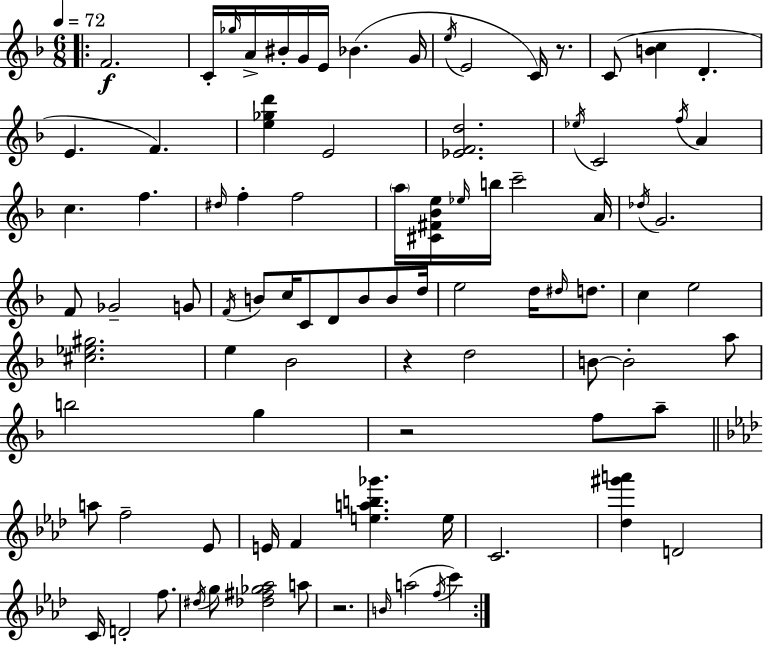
{
  \clef treble
  \numericTimeSignature
  \time 6/8
  \key f \major
  \tempo 4 = 72
  \repeat volta 2 { \bar ".|:" f'2.\f | c'16-. \grace { ges''16 } a'16-> bis'16-. g'16 e'16 bes'4.( g'16 | \acciaccatura { e''16 } e'2 c'16) r8. | c'8( <b' c''>4 d'4.-. | \break e'4. f'4.) | <e'' ges'' d'''>4 e'2 | <ees' f' d''>2. | \acciaccatura { ees''16 } c'2 \acciaccatura { f''16 } a'4 | \break c''4. f''4. | \grace { dis''16 } f''4-. f''2 | \parenthesize a''16 <cis' fis' bes' e''>16 \grace { ees''16 } b''16 c'''2-- a'16 | \acciaccatura { des''16 } g'2. | \break f'8 ges'2-- g'8 | \acciaccatura { f'16 } b'8 c''16 c'8 d'8 b'8 b'8 d''16 | e''2 d''16 \grace { dis''16 } d''8. | c''4 e''2 | \break <cis'' ees'' gis''>2. | e''4 bes'2 | r4 d''2 | b'8~ b'2-. a''8 | \break b''2 g''4 | r2 f''8 a''8-- | \bar "||" \break \key aes \major a''8 f''2-- ees'8 | e'16 f'4 <e'' a'' b'' ges'''>4. e''16 | c'2. | <des'' gis''' a'''>4 d'2 | \break c'16 d'2-. f''8. | \acciaccatura { dis''16 } g''8 <des'' fis'' ges'' aes''>2 a''8 | r2. | \grace { b'16 }( a''2 \acciaccatura { f''16 }) c'''4 | \break }
}